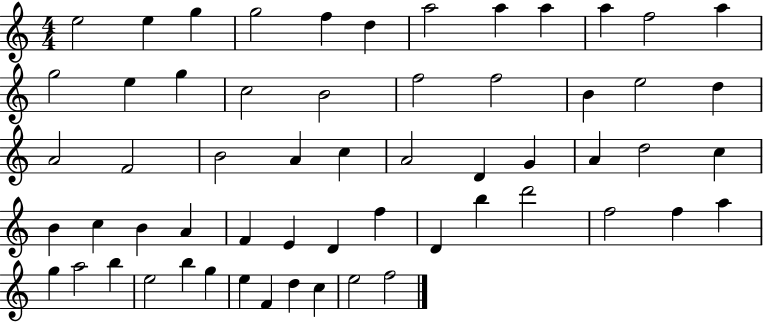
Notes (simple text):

E5/h E5/q G5/q G5/h F5/q D5/q A5/h A5/q A5/q A5/q F5/h A5/q G5/h E5/q G5/q C5/h B4/h F5/h F5/h B4/q E5/h D5/q A4/h F4/h B4/h A4/q C5/q A4/h D4/q G4/q A4/q D5/h C5/q B4/q C5/q B4/q A4/q F4/q E4/q D4/q F5/q D4/q B5/q D6/h F5/h F5/q A5/q G5/q A5/h B5/q E5/h B5/q G5/q E5/q F4/q D5/q C5/q E5/h F5/h